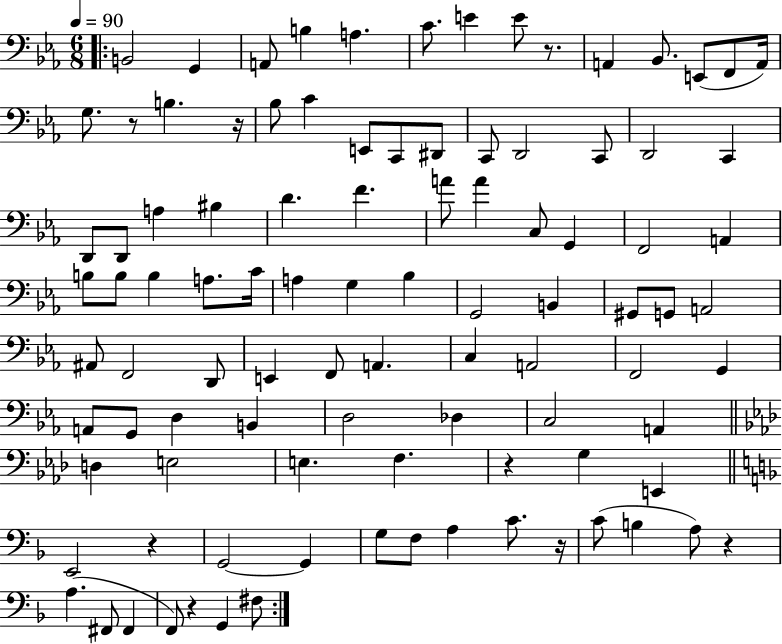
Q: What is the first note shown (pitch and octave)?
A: B2